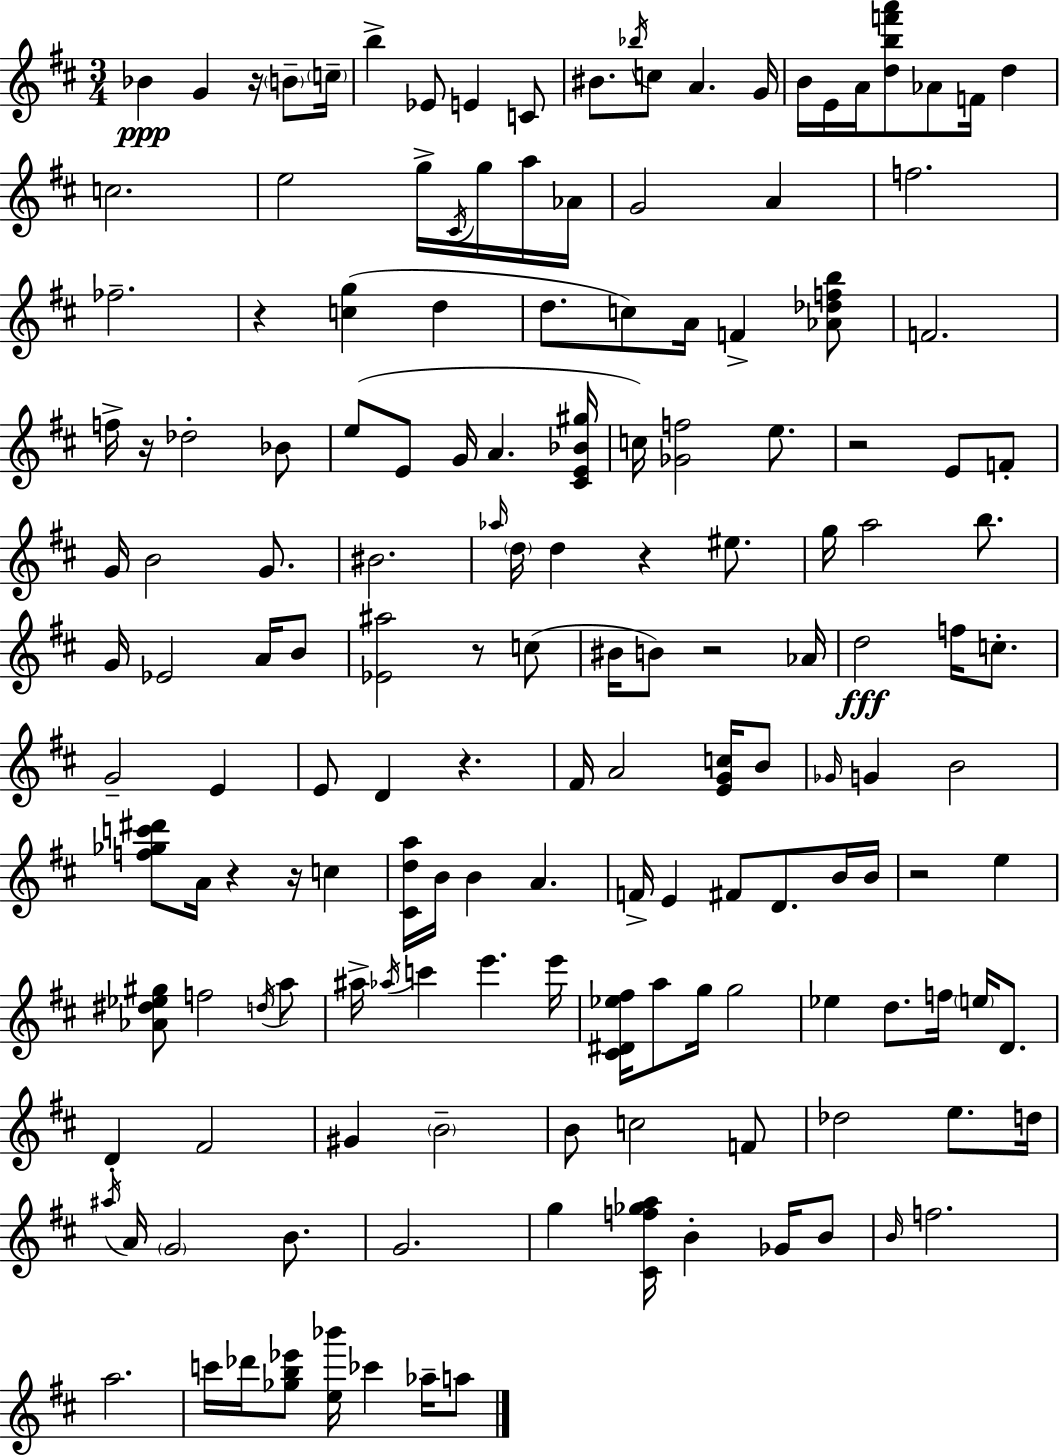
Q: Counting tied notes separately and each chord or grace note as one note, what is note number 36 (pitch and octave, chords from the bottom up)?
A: A4